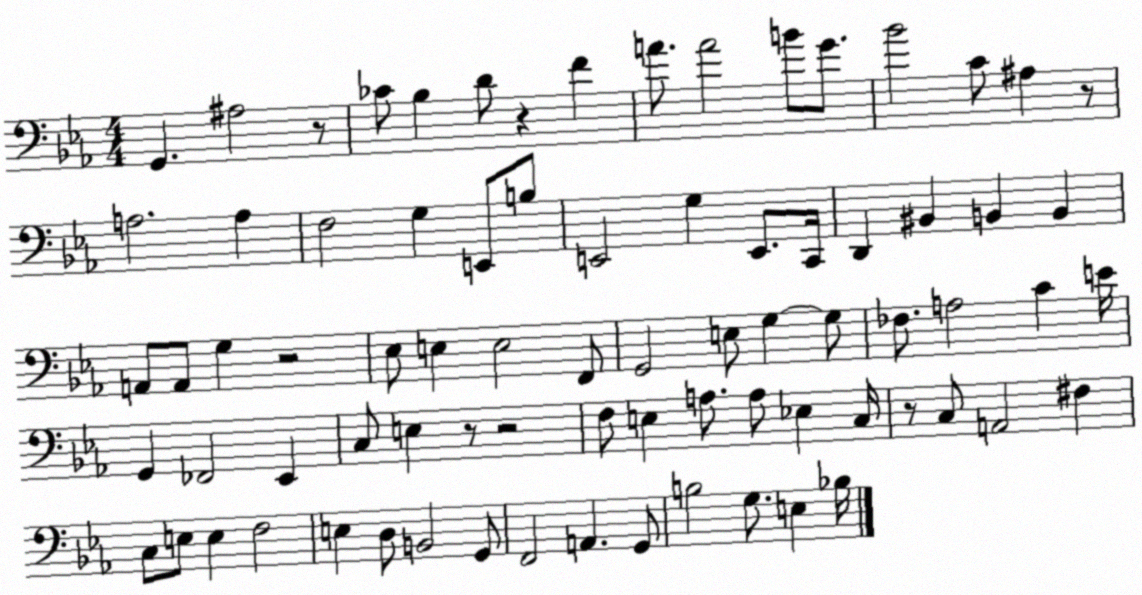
X:1
T:
M:4/4
L:1/8
K:Eb clef=bass
G,,3 ^A,4 z | _C B,2 D z2 F2 | =A3/2 =A4 =B G3/2 | B4 C ^A,2 z |
=A,6 =A,2 | F,4 G,2 =E,, =B, | =E,,4 G,2 =E,,3/2 C,,/2 | D,,2 ^B,,2 =B,,2 =B,,2 |
=A,, =A,, G,2 z4 | E, =E,2 =E,4 F,, | G,,4 =E, G,2- G, | _F,3/2 =A,4 C2 =E/2 |
G,,2 _F,,4 E,,2 | C, =E,2 z z4 | F, =E,2 =A,3/2 =A, _E,2 C,/2 | z C, =A,,4 ^F,2 |
C, =E, =E,2 F,4 | =E,2 D, =B,,4 G,, | F,,4 =A,,3 G,, | =B,4 G,3/2 =E,2 _B,/2 |]